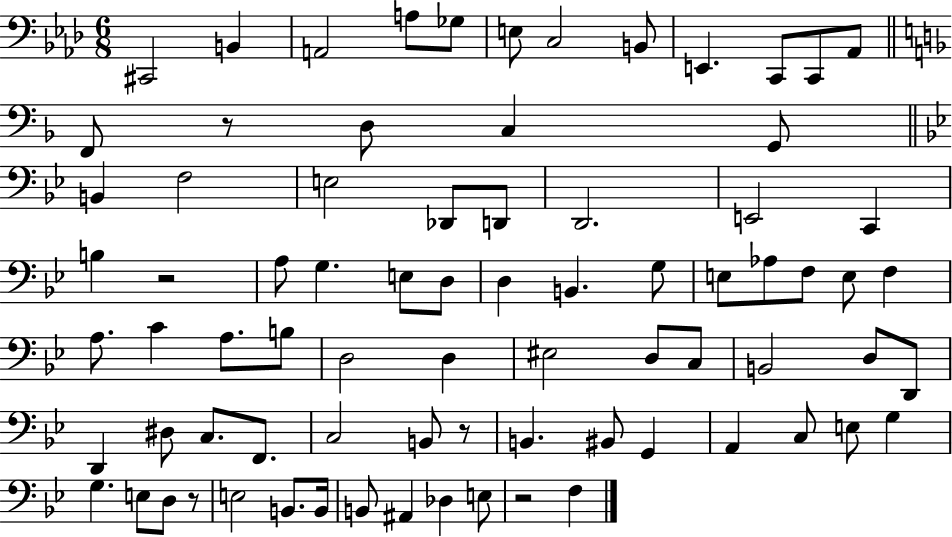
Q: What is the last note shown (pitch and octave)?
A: F3